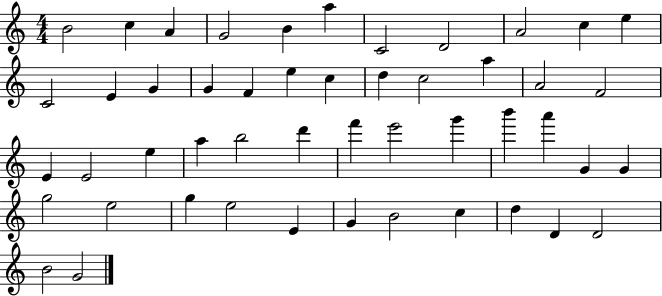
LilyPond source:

{
  \clef treble
  \numericTimeSignature
  \time 4/4
  \key c \major
  b'2 c''4 a'4 | g'2 b'4 a''4 | c'2 d'2 | a'2 c''4 e''4 | \break c'2 e'4 g'4 | g'4 f'4 e''4 c''4 | d''4 c''2 a''4 | a'2 f'2 | \break e'4 e'2 e''4 | a''4 b''2 d'''4 | f'''4 e'''2 g'''4 | b'''4 a'''4 g'4 g'4 | \break g''2 e''2 | g''4 e''2 e'4 | g'4 b'2 c''4 | d''4 d'4 d'2 | \break b'2 g'2 | \bar "|."
}